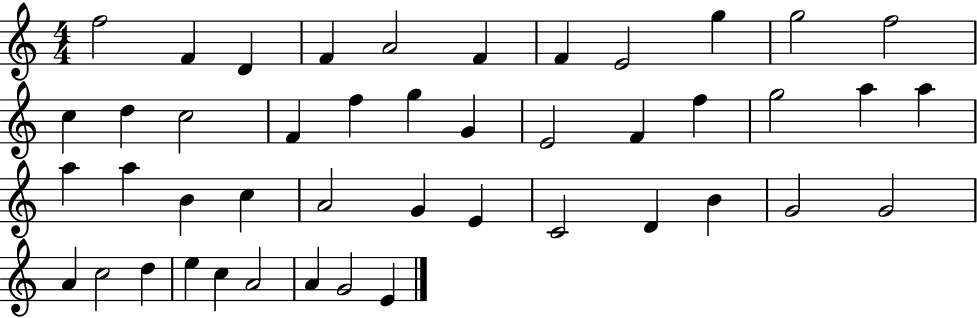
X:1
T:
M:4/4
L:1/8
K:C
f4 F2 D2 | F2 A4 F2 | F2 E4 g2 | g4 f4 |
c2 d2 c4 | F2 f2 g2 G2 | E4 F2 f2 | g4 a2 a2 |
a2 a2 B2 c2 | A4 G2 E2 | C4 D2 B2 | G4 G4 |
A2 c4 d2 | e2 c2 A4 | A2 G4 E2 |]